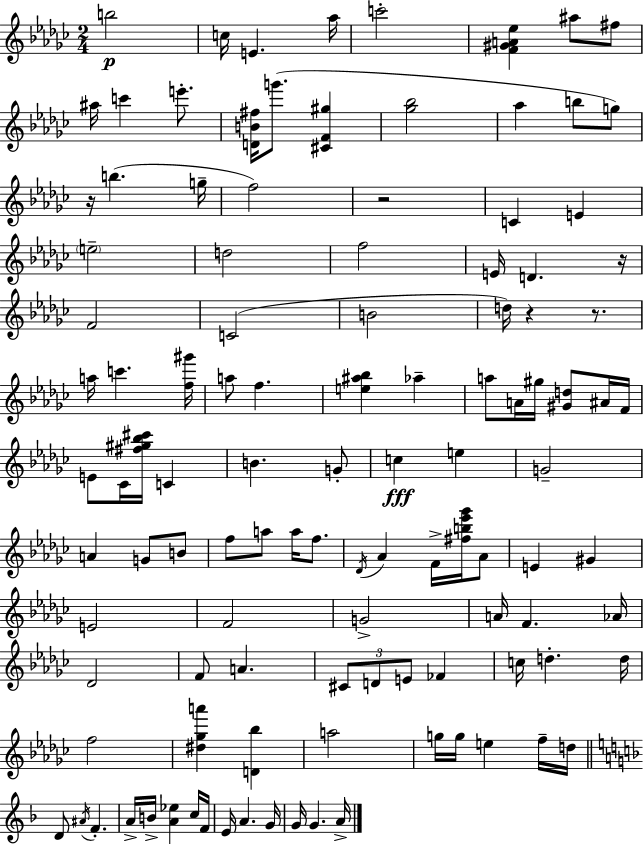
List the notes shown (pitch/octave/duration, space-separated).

B5/h C5/s E4/q. Ab5/s C6/h [F4,G#4,A4,Eb5]/q A#5/e F#5/e A#5/s C6/q E6/e. [D4,B4,F#5]/s G6/e. [C#4,F4,G#5]/q [Gb5,Bb5]/h Ab5/q B5/e G5/e R/s B5/q. G5/s F5/h R/h C4/q E4/q E5/h D5/h F5/h E4/s D4/q. R/s F4/h C4/h B4/h D5/s R/q R/e. A5/s C6/q. [F5,G#6]/s A5/e F5/q. [E5,A#5,Bb5]/q Ab5/q A5/e A4/s G#5/s [G#4,D5]/e A#4/s F4/s E4/e Cb4/s [F#5,G#5,Bb5,C#6]/s C4/q B4/q. G4/e C5/q E5/q G4/h A4/q G4/e B4/e F5/e A5/e A5/s F5/e. {Db4/s} Ab4/q F4/s [F#5,B5,Eb6,Gb6]/s Ab4/e E4/q G#4/q E4/h F4/h G4/h A4/s F4/q. Ab4/s Db4/h F4/e A4/q. 3(C#4/e D4/e E4/e) Fb4/q C5/s D5/q. D5/s F5/h [D#5,Gb5,A6]/q [D4,Bb5]/q A5/h G5/s G5/s E5/q F5/s D5/s D4/e {A#4/s} F4/q. A4/s B4/s [A4,Eb5]/q C5/s F4/s E4/s A4/q. G4/s G4/s G4/q. A4/s